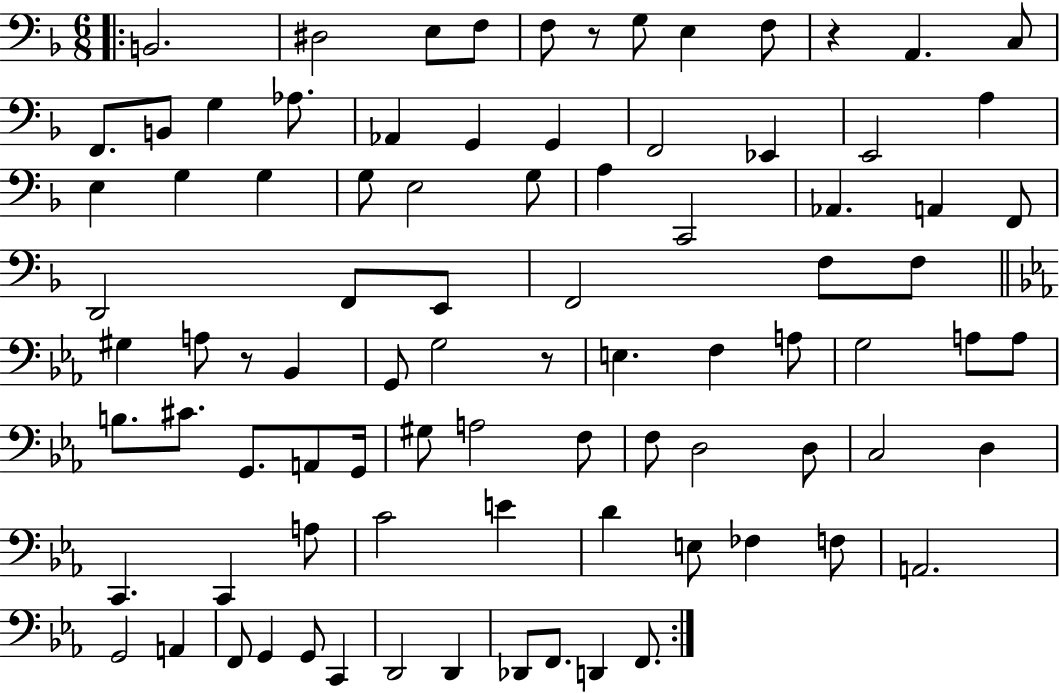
X:1
T:
M:6/8
L:1/8
K:F clef=bass
|: =B,,6 | ^D,4 E, F, | F, z G, E,2 F, | z2 A,,3 C, |
F,,3/2 =B,, G,2 _A,3/2 | _A,,2 G,,2 G,,2 | F,,4 _E,,2 | E,,4 A,2 |
E,2 G,2 G,2 | G, E,4 G, | A,2 C,,4 | _A,,3 =A,,2 F,, |
D,,4 F,, E,, | F,,4 F, F, ||
K:Eb clef=bass
^G,2 =A, z B,,2 | G,, G,4 z | =E,3 F,2 =A, | G,4 =A, =A, |
=B,3/2 ^C3/2 G,,3/2 =A,, G,,/2 | ^G, =A,4 F, | F, D,4 D, | C,4 D,2 |
C,,3 C,,2 =A, | C4 =E2 | D2 =E, _F,2 =F, | =A,,6 |
G,,4 =A,,2 | F,, G,,2 G,, C,,2 | D,,4 D,,2 | _D,, F,,3/2 =D,,2 F,,3/2 :|